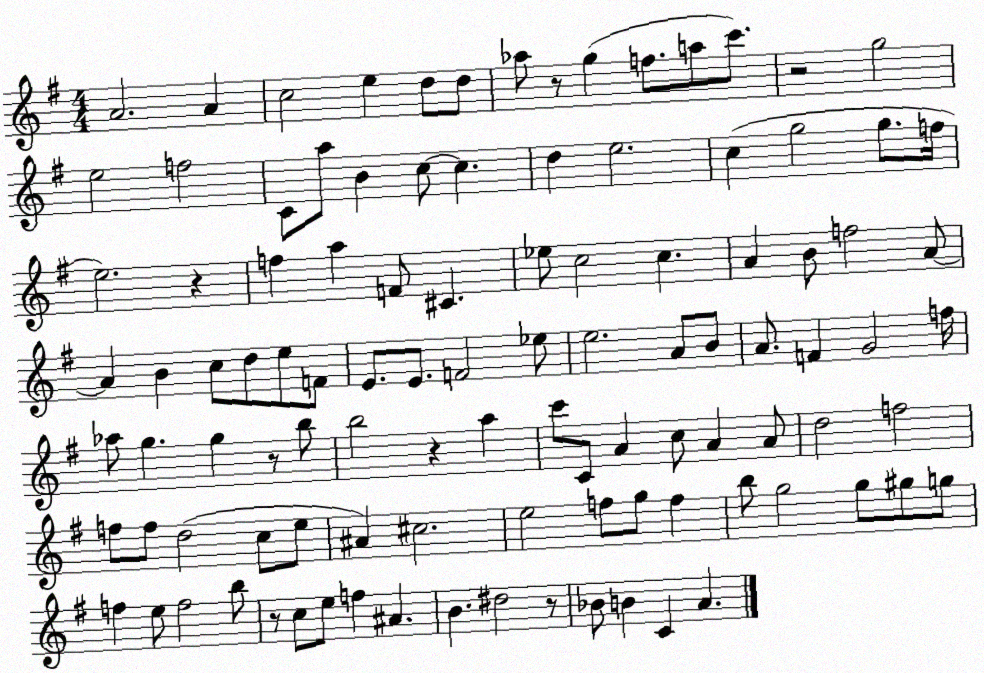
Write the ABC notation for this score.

X:1
T:
M:4/4
L:1/8
K:G
A6 A2 | c4 e2 d d | _a z (g2 =f3/2 =a c'3/2) | z4 g4 |
e4 =f4 | C a B2 c- c3 | d2 e6 | (c2 g4 g3/2 =f/2 |
e6) z2 | =f2 a2 =F ^C3 | _e c4 c3 | A2 B =f4 A- |
A2 B2 c d e =F | E3/2 E3/2 =F4 _e | e6 A B | A3/2 =F2 G4 =f/2 |
_a g3 g2 z b | b4 z2 a2 | c' C A2 c A2 A | d4 =f4 |
=f =f (d4 c e | ^A2) ^c6 | e4 =f g =f2 | b g4 g ^g =g |
=f2 e =f4 b | z c e =f2 ^A3 | B3 ^d4 z | _B =B2 C2 A3 |]